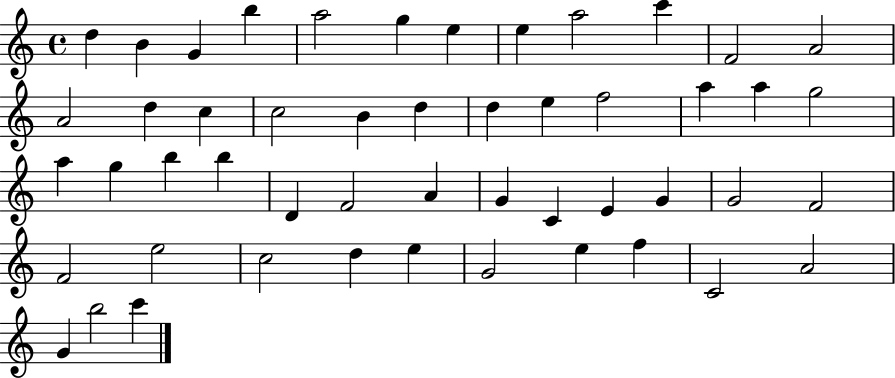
D5/q B4/q G4/q B5/q A5/h G5/q E5/q E5/q A5/h C6/q F4/h A4/h A4/h D5/q C5/q C5/h B4/q D5/q D5/q E5/q F5/h A5/q A5/q G5/h A5/q G5/q B5/q B5/q D4/q F4/h A4/q G4/q C4/q E4/q G4/q G4/h F4/h F4/h E5/h C5/h D5/q E5/q G4/h E5/q F5/q C4/h A4/h G4/q B5/h C6/q